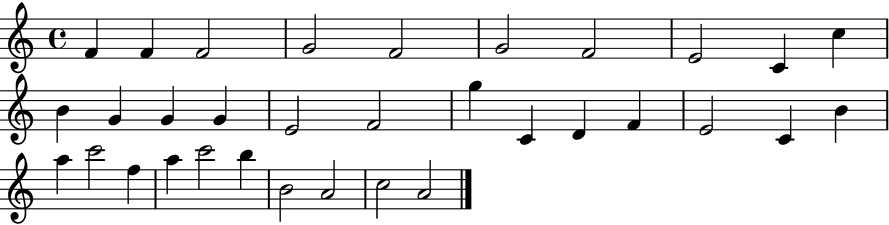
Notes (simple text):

F4/q F4/q F4/h G4/h F4/h G4/h F4/h E4/h C4/q C5/q B4/q G4/q G4/q G4/q E4/h F4/h G5/q C4/q D4/q F4/q E4/h C4/q B4/q A5/q C6/h F5/q A5/q C6/h B5/q B4/h A4/h C5/h A4/h